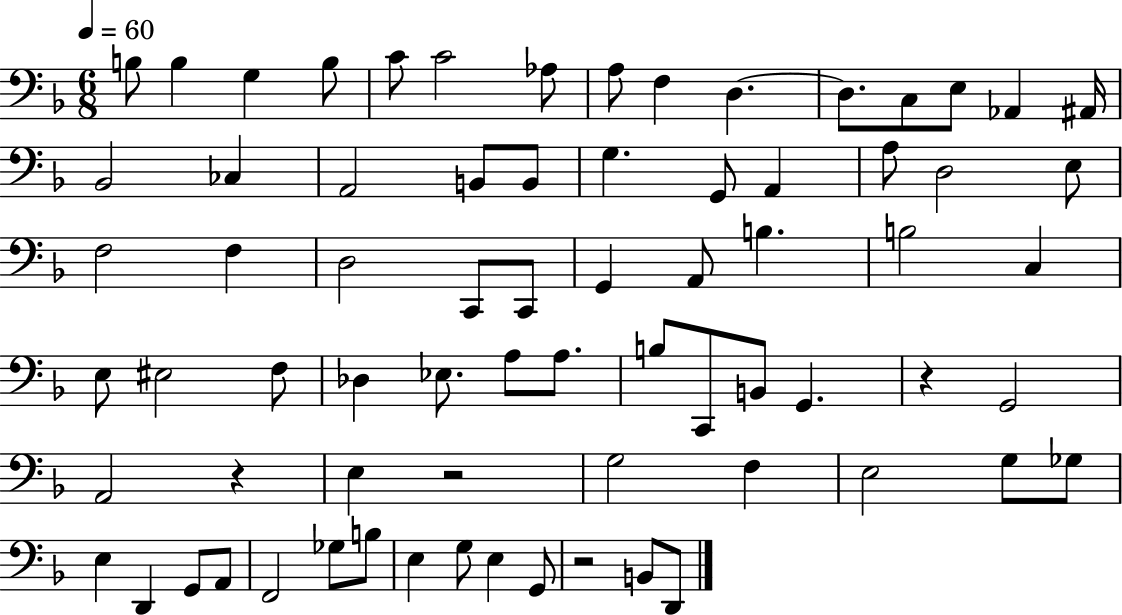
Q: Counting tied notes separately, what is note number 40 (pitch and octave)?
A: Db3